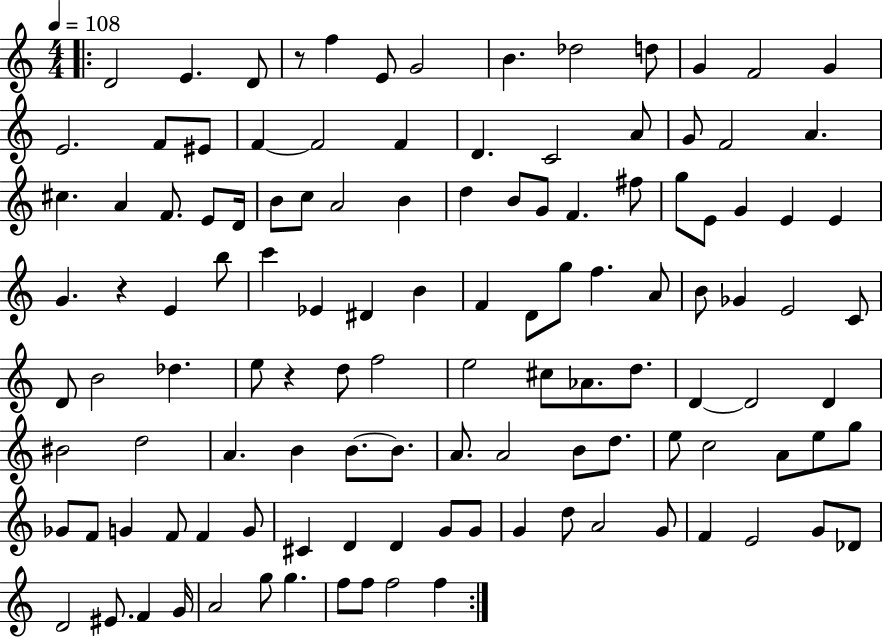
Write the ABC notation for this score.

X:1
T:
M:4/4
L:1/8
Q:1/4=108
K:C
|: D4 E3 D | z f2 E G4 | B3 _d4 =d | G2 F4 G2 |
E6 F ^E | F2- F4 F2 | D3 C4 A | G F4 A3 |
^c3 A2 F3/2 E D/2 | B c A4 B2 | d2 B G F3 ^f | g E G2 E2 E2 |
G3 z2 E2 b | c'2 _E2 ^D2 B2 | F2 D g f3 A | B _G2 E4 C |
D B4 _d3 | e z2 d f4 | e4 ^c _A3/2 d3/2 | D2- D4 D2 |
^B4 d4 | A3 B2 B3/2- B3/2 | A3/2 A4 B d3/2 | e c4 A e g |
_G F =G2 F F2 =G | ^C2 D2 D2 G G | G2 d A4 G | F2 E4 G _D |
D4 ^E3/2 F2 G/2 | A4 g g3 | f f f4 f2 :|